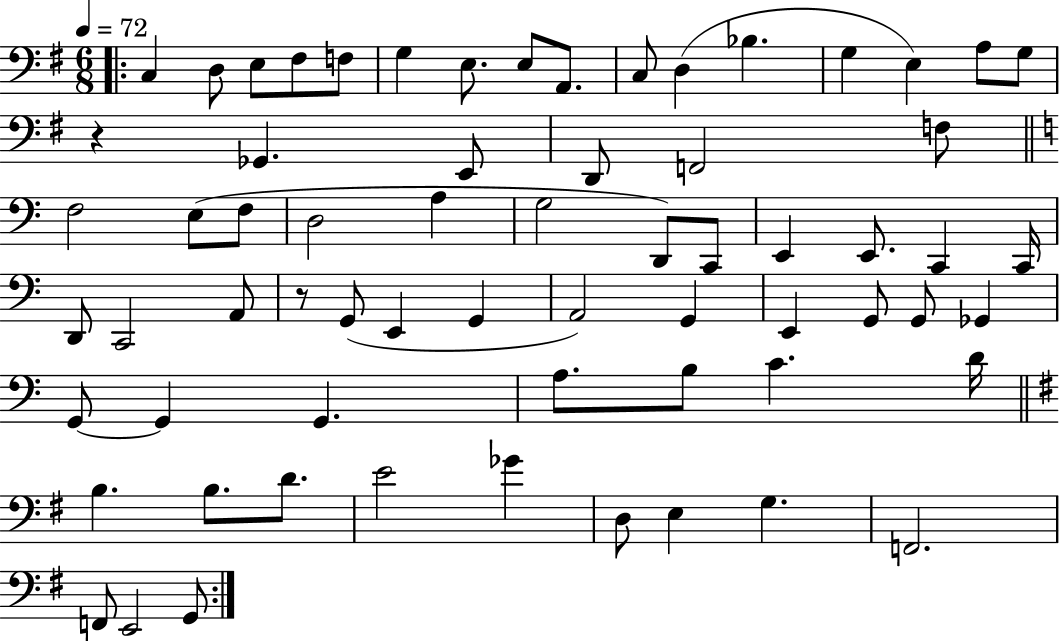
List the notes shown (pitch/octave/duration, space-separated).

C3/q D3/e E3/e F#3/e F3/e G3/q E3/e. E3/e A2/e. C3/e D3/q Bb3/q. G3/q E3/q A3/e G3/e R/q Gb2/q. E2/e D2/e F2/h F3/e F3/h E3/e F3/e D3/h A3/q G3/h D2/e C2/e E2/q E2/e. C2/q C2/s D2/e C2/h A2/e R/e G2/e E2/q G2/q A2/h G2/q E2/q G2/e G2/e Gb2/q G2/e G2/q G2/q. A3/e. B3/e C4/q. D4/s B3/q. B3/e. D4/e. E4/h Gb4/q D3/e E3/q G3/q. F2/h. F2/e E2/h G2/e